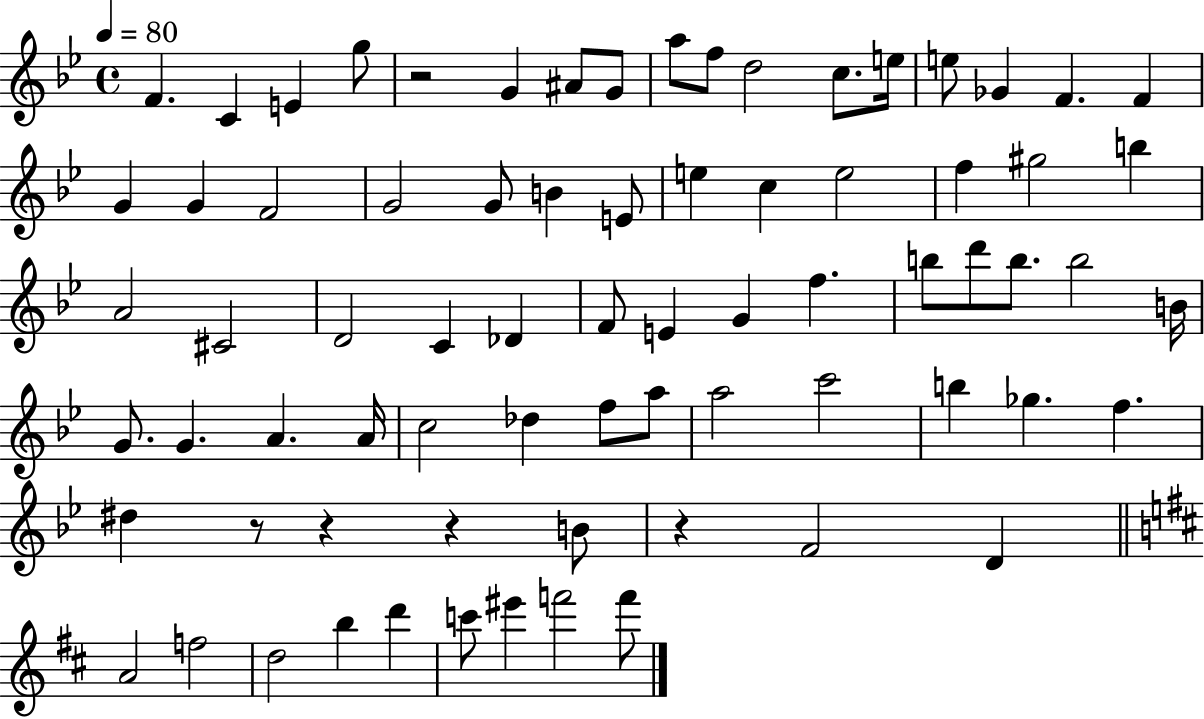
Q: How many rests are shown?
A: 5